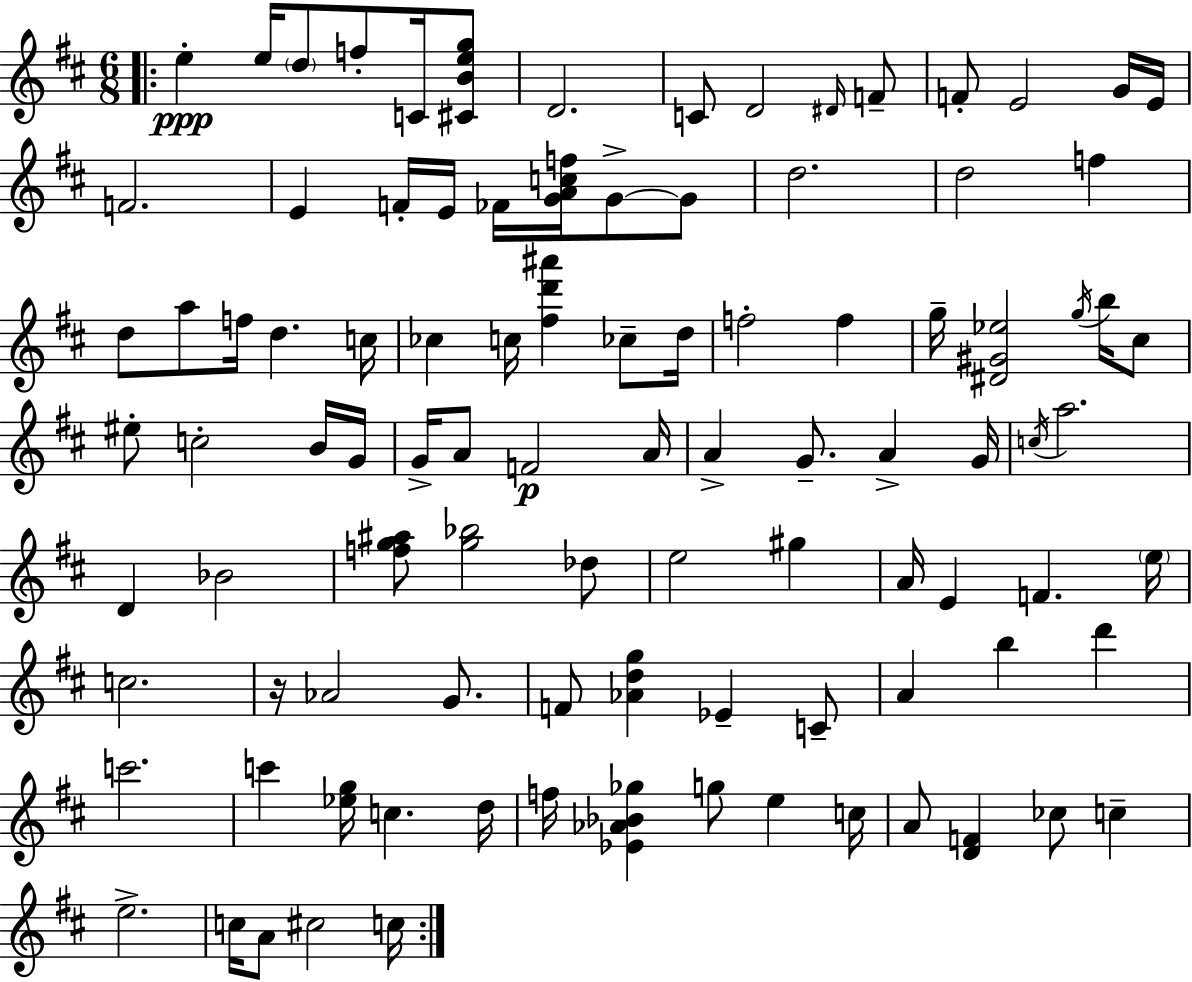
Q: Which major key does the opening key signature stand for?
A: D major